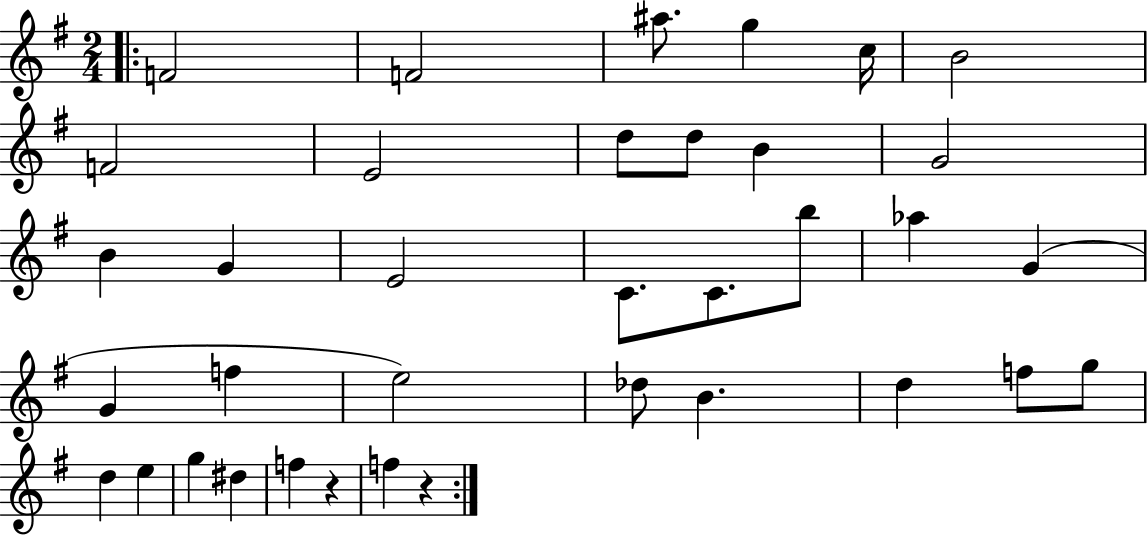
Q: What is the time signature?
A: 2/4